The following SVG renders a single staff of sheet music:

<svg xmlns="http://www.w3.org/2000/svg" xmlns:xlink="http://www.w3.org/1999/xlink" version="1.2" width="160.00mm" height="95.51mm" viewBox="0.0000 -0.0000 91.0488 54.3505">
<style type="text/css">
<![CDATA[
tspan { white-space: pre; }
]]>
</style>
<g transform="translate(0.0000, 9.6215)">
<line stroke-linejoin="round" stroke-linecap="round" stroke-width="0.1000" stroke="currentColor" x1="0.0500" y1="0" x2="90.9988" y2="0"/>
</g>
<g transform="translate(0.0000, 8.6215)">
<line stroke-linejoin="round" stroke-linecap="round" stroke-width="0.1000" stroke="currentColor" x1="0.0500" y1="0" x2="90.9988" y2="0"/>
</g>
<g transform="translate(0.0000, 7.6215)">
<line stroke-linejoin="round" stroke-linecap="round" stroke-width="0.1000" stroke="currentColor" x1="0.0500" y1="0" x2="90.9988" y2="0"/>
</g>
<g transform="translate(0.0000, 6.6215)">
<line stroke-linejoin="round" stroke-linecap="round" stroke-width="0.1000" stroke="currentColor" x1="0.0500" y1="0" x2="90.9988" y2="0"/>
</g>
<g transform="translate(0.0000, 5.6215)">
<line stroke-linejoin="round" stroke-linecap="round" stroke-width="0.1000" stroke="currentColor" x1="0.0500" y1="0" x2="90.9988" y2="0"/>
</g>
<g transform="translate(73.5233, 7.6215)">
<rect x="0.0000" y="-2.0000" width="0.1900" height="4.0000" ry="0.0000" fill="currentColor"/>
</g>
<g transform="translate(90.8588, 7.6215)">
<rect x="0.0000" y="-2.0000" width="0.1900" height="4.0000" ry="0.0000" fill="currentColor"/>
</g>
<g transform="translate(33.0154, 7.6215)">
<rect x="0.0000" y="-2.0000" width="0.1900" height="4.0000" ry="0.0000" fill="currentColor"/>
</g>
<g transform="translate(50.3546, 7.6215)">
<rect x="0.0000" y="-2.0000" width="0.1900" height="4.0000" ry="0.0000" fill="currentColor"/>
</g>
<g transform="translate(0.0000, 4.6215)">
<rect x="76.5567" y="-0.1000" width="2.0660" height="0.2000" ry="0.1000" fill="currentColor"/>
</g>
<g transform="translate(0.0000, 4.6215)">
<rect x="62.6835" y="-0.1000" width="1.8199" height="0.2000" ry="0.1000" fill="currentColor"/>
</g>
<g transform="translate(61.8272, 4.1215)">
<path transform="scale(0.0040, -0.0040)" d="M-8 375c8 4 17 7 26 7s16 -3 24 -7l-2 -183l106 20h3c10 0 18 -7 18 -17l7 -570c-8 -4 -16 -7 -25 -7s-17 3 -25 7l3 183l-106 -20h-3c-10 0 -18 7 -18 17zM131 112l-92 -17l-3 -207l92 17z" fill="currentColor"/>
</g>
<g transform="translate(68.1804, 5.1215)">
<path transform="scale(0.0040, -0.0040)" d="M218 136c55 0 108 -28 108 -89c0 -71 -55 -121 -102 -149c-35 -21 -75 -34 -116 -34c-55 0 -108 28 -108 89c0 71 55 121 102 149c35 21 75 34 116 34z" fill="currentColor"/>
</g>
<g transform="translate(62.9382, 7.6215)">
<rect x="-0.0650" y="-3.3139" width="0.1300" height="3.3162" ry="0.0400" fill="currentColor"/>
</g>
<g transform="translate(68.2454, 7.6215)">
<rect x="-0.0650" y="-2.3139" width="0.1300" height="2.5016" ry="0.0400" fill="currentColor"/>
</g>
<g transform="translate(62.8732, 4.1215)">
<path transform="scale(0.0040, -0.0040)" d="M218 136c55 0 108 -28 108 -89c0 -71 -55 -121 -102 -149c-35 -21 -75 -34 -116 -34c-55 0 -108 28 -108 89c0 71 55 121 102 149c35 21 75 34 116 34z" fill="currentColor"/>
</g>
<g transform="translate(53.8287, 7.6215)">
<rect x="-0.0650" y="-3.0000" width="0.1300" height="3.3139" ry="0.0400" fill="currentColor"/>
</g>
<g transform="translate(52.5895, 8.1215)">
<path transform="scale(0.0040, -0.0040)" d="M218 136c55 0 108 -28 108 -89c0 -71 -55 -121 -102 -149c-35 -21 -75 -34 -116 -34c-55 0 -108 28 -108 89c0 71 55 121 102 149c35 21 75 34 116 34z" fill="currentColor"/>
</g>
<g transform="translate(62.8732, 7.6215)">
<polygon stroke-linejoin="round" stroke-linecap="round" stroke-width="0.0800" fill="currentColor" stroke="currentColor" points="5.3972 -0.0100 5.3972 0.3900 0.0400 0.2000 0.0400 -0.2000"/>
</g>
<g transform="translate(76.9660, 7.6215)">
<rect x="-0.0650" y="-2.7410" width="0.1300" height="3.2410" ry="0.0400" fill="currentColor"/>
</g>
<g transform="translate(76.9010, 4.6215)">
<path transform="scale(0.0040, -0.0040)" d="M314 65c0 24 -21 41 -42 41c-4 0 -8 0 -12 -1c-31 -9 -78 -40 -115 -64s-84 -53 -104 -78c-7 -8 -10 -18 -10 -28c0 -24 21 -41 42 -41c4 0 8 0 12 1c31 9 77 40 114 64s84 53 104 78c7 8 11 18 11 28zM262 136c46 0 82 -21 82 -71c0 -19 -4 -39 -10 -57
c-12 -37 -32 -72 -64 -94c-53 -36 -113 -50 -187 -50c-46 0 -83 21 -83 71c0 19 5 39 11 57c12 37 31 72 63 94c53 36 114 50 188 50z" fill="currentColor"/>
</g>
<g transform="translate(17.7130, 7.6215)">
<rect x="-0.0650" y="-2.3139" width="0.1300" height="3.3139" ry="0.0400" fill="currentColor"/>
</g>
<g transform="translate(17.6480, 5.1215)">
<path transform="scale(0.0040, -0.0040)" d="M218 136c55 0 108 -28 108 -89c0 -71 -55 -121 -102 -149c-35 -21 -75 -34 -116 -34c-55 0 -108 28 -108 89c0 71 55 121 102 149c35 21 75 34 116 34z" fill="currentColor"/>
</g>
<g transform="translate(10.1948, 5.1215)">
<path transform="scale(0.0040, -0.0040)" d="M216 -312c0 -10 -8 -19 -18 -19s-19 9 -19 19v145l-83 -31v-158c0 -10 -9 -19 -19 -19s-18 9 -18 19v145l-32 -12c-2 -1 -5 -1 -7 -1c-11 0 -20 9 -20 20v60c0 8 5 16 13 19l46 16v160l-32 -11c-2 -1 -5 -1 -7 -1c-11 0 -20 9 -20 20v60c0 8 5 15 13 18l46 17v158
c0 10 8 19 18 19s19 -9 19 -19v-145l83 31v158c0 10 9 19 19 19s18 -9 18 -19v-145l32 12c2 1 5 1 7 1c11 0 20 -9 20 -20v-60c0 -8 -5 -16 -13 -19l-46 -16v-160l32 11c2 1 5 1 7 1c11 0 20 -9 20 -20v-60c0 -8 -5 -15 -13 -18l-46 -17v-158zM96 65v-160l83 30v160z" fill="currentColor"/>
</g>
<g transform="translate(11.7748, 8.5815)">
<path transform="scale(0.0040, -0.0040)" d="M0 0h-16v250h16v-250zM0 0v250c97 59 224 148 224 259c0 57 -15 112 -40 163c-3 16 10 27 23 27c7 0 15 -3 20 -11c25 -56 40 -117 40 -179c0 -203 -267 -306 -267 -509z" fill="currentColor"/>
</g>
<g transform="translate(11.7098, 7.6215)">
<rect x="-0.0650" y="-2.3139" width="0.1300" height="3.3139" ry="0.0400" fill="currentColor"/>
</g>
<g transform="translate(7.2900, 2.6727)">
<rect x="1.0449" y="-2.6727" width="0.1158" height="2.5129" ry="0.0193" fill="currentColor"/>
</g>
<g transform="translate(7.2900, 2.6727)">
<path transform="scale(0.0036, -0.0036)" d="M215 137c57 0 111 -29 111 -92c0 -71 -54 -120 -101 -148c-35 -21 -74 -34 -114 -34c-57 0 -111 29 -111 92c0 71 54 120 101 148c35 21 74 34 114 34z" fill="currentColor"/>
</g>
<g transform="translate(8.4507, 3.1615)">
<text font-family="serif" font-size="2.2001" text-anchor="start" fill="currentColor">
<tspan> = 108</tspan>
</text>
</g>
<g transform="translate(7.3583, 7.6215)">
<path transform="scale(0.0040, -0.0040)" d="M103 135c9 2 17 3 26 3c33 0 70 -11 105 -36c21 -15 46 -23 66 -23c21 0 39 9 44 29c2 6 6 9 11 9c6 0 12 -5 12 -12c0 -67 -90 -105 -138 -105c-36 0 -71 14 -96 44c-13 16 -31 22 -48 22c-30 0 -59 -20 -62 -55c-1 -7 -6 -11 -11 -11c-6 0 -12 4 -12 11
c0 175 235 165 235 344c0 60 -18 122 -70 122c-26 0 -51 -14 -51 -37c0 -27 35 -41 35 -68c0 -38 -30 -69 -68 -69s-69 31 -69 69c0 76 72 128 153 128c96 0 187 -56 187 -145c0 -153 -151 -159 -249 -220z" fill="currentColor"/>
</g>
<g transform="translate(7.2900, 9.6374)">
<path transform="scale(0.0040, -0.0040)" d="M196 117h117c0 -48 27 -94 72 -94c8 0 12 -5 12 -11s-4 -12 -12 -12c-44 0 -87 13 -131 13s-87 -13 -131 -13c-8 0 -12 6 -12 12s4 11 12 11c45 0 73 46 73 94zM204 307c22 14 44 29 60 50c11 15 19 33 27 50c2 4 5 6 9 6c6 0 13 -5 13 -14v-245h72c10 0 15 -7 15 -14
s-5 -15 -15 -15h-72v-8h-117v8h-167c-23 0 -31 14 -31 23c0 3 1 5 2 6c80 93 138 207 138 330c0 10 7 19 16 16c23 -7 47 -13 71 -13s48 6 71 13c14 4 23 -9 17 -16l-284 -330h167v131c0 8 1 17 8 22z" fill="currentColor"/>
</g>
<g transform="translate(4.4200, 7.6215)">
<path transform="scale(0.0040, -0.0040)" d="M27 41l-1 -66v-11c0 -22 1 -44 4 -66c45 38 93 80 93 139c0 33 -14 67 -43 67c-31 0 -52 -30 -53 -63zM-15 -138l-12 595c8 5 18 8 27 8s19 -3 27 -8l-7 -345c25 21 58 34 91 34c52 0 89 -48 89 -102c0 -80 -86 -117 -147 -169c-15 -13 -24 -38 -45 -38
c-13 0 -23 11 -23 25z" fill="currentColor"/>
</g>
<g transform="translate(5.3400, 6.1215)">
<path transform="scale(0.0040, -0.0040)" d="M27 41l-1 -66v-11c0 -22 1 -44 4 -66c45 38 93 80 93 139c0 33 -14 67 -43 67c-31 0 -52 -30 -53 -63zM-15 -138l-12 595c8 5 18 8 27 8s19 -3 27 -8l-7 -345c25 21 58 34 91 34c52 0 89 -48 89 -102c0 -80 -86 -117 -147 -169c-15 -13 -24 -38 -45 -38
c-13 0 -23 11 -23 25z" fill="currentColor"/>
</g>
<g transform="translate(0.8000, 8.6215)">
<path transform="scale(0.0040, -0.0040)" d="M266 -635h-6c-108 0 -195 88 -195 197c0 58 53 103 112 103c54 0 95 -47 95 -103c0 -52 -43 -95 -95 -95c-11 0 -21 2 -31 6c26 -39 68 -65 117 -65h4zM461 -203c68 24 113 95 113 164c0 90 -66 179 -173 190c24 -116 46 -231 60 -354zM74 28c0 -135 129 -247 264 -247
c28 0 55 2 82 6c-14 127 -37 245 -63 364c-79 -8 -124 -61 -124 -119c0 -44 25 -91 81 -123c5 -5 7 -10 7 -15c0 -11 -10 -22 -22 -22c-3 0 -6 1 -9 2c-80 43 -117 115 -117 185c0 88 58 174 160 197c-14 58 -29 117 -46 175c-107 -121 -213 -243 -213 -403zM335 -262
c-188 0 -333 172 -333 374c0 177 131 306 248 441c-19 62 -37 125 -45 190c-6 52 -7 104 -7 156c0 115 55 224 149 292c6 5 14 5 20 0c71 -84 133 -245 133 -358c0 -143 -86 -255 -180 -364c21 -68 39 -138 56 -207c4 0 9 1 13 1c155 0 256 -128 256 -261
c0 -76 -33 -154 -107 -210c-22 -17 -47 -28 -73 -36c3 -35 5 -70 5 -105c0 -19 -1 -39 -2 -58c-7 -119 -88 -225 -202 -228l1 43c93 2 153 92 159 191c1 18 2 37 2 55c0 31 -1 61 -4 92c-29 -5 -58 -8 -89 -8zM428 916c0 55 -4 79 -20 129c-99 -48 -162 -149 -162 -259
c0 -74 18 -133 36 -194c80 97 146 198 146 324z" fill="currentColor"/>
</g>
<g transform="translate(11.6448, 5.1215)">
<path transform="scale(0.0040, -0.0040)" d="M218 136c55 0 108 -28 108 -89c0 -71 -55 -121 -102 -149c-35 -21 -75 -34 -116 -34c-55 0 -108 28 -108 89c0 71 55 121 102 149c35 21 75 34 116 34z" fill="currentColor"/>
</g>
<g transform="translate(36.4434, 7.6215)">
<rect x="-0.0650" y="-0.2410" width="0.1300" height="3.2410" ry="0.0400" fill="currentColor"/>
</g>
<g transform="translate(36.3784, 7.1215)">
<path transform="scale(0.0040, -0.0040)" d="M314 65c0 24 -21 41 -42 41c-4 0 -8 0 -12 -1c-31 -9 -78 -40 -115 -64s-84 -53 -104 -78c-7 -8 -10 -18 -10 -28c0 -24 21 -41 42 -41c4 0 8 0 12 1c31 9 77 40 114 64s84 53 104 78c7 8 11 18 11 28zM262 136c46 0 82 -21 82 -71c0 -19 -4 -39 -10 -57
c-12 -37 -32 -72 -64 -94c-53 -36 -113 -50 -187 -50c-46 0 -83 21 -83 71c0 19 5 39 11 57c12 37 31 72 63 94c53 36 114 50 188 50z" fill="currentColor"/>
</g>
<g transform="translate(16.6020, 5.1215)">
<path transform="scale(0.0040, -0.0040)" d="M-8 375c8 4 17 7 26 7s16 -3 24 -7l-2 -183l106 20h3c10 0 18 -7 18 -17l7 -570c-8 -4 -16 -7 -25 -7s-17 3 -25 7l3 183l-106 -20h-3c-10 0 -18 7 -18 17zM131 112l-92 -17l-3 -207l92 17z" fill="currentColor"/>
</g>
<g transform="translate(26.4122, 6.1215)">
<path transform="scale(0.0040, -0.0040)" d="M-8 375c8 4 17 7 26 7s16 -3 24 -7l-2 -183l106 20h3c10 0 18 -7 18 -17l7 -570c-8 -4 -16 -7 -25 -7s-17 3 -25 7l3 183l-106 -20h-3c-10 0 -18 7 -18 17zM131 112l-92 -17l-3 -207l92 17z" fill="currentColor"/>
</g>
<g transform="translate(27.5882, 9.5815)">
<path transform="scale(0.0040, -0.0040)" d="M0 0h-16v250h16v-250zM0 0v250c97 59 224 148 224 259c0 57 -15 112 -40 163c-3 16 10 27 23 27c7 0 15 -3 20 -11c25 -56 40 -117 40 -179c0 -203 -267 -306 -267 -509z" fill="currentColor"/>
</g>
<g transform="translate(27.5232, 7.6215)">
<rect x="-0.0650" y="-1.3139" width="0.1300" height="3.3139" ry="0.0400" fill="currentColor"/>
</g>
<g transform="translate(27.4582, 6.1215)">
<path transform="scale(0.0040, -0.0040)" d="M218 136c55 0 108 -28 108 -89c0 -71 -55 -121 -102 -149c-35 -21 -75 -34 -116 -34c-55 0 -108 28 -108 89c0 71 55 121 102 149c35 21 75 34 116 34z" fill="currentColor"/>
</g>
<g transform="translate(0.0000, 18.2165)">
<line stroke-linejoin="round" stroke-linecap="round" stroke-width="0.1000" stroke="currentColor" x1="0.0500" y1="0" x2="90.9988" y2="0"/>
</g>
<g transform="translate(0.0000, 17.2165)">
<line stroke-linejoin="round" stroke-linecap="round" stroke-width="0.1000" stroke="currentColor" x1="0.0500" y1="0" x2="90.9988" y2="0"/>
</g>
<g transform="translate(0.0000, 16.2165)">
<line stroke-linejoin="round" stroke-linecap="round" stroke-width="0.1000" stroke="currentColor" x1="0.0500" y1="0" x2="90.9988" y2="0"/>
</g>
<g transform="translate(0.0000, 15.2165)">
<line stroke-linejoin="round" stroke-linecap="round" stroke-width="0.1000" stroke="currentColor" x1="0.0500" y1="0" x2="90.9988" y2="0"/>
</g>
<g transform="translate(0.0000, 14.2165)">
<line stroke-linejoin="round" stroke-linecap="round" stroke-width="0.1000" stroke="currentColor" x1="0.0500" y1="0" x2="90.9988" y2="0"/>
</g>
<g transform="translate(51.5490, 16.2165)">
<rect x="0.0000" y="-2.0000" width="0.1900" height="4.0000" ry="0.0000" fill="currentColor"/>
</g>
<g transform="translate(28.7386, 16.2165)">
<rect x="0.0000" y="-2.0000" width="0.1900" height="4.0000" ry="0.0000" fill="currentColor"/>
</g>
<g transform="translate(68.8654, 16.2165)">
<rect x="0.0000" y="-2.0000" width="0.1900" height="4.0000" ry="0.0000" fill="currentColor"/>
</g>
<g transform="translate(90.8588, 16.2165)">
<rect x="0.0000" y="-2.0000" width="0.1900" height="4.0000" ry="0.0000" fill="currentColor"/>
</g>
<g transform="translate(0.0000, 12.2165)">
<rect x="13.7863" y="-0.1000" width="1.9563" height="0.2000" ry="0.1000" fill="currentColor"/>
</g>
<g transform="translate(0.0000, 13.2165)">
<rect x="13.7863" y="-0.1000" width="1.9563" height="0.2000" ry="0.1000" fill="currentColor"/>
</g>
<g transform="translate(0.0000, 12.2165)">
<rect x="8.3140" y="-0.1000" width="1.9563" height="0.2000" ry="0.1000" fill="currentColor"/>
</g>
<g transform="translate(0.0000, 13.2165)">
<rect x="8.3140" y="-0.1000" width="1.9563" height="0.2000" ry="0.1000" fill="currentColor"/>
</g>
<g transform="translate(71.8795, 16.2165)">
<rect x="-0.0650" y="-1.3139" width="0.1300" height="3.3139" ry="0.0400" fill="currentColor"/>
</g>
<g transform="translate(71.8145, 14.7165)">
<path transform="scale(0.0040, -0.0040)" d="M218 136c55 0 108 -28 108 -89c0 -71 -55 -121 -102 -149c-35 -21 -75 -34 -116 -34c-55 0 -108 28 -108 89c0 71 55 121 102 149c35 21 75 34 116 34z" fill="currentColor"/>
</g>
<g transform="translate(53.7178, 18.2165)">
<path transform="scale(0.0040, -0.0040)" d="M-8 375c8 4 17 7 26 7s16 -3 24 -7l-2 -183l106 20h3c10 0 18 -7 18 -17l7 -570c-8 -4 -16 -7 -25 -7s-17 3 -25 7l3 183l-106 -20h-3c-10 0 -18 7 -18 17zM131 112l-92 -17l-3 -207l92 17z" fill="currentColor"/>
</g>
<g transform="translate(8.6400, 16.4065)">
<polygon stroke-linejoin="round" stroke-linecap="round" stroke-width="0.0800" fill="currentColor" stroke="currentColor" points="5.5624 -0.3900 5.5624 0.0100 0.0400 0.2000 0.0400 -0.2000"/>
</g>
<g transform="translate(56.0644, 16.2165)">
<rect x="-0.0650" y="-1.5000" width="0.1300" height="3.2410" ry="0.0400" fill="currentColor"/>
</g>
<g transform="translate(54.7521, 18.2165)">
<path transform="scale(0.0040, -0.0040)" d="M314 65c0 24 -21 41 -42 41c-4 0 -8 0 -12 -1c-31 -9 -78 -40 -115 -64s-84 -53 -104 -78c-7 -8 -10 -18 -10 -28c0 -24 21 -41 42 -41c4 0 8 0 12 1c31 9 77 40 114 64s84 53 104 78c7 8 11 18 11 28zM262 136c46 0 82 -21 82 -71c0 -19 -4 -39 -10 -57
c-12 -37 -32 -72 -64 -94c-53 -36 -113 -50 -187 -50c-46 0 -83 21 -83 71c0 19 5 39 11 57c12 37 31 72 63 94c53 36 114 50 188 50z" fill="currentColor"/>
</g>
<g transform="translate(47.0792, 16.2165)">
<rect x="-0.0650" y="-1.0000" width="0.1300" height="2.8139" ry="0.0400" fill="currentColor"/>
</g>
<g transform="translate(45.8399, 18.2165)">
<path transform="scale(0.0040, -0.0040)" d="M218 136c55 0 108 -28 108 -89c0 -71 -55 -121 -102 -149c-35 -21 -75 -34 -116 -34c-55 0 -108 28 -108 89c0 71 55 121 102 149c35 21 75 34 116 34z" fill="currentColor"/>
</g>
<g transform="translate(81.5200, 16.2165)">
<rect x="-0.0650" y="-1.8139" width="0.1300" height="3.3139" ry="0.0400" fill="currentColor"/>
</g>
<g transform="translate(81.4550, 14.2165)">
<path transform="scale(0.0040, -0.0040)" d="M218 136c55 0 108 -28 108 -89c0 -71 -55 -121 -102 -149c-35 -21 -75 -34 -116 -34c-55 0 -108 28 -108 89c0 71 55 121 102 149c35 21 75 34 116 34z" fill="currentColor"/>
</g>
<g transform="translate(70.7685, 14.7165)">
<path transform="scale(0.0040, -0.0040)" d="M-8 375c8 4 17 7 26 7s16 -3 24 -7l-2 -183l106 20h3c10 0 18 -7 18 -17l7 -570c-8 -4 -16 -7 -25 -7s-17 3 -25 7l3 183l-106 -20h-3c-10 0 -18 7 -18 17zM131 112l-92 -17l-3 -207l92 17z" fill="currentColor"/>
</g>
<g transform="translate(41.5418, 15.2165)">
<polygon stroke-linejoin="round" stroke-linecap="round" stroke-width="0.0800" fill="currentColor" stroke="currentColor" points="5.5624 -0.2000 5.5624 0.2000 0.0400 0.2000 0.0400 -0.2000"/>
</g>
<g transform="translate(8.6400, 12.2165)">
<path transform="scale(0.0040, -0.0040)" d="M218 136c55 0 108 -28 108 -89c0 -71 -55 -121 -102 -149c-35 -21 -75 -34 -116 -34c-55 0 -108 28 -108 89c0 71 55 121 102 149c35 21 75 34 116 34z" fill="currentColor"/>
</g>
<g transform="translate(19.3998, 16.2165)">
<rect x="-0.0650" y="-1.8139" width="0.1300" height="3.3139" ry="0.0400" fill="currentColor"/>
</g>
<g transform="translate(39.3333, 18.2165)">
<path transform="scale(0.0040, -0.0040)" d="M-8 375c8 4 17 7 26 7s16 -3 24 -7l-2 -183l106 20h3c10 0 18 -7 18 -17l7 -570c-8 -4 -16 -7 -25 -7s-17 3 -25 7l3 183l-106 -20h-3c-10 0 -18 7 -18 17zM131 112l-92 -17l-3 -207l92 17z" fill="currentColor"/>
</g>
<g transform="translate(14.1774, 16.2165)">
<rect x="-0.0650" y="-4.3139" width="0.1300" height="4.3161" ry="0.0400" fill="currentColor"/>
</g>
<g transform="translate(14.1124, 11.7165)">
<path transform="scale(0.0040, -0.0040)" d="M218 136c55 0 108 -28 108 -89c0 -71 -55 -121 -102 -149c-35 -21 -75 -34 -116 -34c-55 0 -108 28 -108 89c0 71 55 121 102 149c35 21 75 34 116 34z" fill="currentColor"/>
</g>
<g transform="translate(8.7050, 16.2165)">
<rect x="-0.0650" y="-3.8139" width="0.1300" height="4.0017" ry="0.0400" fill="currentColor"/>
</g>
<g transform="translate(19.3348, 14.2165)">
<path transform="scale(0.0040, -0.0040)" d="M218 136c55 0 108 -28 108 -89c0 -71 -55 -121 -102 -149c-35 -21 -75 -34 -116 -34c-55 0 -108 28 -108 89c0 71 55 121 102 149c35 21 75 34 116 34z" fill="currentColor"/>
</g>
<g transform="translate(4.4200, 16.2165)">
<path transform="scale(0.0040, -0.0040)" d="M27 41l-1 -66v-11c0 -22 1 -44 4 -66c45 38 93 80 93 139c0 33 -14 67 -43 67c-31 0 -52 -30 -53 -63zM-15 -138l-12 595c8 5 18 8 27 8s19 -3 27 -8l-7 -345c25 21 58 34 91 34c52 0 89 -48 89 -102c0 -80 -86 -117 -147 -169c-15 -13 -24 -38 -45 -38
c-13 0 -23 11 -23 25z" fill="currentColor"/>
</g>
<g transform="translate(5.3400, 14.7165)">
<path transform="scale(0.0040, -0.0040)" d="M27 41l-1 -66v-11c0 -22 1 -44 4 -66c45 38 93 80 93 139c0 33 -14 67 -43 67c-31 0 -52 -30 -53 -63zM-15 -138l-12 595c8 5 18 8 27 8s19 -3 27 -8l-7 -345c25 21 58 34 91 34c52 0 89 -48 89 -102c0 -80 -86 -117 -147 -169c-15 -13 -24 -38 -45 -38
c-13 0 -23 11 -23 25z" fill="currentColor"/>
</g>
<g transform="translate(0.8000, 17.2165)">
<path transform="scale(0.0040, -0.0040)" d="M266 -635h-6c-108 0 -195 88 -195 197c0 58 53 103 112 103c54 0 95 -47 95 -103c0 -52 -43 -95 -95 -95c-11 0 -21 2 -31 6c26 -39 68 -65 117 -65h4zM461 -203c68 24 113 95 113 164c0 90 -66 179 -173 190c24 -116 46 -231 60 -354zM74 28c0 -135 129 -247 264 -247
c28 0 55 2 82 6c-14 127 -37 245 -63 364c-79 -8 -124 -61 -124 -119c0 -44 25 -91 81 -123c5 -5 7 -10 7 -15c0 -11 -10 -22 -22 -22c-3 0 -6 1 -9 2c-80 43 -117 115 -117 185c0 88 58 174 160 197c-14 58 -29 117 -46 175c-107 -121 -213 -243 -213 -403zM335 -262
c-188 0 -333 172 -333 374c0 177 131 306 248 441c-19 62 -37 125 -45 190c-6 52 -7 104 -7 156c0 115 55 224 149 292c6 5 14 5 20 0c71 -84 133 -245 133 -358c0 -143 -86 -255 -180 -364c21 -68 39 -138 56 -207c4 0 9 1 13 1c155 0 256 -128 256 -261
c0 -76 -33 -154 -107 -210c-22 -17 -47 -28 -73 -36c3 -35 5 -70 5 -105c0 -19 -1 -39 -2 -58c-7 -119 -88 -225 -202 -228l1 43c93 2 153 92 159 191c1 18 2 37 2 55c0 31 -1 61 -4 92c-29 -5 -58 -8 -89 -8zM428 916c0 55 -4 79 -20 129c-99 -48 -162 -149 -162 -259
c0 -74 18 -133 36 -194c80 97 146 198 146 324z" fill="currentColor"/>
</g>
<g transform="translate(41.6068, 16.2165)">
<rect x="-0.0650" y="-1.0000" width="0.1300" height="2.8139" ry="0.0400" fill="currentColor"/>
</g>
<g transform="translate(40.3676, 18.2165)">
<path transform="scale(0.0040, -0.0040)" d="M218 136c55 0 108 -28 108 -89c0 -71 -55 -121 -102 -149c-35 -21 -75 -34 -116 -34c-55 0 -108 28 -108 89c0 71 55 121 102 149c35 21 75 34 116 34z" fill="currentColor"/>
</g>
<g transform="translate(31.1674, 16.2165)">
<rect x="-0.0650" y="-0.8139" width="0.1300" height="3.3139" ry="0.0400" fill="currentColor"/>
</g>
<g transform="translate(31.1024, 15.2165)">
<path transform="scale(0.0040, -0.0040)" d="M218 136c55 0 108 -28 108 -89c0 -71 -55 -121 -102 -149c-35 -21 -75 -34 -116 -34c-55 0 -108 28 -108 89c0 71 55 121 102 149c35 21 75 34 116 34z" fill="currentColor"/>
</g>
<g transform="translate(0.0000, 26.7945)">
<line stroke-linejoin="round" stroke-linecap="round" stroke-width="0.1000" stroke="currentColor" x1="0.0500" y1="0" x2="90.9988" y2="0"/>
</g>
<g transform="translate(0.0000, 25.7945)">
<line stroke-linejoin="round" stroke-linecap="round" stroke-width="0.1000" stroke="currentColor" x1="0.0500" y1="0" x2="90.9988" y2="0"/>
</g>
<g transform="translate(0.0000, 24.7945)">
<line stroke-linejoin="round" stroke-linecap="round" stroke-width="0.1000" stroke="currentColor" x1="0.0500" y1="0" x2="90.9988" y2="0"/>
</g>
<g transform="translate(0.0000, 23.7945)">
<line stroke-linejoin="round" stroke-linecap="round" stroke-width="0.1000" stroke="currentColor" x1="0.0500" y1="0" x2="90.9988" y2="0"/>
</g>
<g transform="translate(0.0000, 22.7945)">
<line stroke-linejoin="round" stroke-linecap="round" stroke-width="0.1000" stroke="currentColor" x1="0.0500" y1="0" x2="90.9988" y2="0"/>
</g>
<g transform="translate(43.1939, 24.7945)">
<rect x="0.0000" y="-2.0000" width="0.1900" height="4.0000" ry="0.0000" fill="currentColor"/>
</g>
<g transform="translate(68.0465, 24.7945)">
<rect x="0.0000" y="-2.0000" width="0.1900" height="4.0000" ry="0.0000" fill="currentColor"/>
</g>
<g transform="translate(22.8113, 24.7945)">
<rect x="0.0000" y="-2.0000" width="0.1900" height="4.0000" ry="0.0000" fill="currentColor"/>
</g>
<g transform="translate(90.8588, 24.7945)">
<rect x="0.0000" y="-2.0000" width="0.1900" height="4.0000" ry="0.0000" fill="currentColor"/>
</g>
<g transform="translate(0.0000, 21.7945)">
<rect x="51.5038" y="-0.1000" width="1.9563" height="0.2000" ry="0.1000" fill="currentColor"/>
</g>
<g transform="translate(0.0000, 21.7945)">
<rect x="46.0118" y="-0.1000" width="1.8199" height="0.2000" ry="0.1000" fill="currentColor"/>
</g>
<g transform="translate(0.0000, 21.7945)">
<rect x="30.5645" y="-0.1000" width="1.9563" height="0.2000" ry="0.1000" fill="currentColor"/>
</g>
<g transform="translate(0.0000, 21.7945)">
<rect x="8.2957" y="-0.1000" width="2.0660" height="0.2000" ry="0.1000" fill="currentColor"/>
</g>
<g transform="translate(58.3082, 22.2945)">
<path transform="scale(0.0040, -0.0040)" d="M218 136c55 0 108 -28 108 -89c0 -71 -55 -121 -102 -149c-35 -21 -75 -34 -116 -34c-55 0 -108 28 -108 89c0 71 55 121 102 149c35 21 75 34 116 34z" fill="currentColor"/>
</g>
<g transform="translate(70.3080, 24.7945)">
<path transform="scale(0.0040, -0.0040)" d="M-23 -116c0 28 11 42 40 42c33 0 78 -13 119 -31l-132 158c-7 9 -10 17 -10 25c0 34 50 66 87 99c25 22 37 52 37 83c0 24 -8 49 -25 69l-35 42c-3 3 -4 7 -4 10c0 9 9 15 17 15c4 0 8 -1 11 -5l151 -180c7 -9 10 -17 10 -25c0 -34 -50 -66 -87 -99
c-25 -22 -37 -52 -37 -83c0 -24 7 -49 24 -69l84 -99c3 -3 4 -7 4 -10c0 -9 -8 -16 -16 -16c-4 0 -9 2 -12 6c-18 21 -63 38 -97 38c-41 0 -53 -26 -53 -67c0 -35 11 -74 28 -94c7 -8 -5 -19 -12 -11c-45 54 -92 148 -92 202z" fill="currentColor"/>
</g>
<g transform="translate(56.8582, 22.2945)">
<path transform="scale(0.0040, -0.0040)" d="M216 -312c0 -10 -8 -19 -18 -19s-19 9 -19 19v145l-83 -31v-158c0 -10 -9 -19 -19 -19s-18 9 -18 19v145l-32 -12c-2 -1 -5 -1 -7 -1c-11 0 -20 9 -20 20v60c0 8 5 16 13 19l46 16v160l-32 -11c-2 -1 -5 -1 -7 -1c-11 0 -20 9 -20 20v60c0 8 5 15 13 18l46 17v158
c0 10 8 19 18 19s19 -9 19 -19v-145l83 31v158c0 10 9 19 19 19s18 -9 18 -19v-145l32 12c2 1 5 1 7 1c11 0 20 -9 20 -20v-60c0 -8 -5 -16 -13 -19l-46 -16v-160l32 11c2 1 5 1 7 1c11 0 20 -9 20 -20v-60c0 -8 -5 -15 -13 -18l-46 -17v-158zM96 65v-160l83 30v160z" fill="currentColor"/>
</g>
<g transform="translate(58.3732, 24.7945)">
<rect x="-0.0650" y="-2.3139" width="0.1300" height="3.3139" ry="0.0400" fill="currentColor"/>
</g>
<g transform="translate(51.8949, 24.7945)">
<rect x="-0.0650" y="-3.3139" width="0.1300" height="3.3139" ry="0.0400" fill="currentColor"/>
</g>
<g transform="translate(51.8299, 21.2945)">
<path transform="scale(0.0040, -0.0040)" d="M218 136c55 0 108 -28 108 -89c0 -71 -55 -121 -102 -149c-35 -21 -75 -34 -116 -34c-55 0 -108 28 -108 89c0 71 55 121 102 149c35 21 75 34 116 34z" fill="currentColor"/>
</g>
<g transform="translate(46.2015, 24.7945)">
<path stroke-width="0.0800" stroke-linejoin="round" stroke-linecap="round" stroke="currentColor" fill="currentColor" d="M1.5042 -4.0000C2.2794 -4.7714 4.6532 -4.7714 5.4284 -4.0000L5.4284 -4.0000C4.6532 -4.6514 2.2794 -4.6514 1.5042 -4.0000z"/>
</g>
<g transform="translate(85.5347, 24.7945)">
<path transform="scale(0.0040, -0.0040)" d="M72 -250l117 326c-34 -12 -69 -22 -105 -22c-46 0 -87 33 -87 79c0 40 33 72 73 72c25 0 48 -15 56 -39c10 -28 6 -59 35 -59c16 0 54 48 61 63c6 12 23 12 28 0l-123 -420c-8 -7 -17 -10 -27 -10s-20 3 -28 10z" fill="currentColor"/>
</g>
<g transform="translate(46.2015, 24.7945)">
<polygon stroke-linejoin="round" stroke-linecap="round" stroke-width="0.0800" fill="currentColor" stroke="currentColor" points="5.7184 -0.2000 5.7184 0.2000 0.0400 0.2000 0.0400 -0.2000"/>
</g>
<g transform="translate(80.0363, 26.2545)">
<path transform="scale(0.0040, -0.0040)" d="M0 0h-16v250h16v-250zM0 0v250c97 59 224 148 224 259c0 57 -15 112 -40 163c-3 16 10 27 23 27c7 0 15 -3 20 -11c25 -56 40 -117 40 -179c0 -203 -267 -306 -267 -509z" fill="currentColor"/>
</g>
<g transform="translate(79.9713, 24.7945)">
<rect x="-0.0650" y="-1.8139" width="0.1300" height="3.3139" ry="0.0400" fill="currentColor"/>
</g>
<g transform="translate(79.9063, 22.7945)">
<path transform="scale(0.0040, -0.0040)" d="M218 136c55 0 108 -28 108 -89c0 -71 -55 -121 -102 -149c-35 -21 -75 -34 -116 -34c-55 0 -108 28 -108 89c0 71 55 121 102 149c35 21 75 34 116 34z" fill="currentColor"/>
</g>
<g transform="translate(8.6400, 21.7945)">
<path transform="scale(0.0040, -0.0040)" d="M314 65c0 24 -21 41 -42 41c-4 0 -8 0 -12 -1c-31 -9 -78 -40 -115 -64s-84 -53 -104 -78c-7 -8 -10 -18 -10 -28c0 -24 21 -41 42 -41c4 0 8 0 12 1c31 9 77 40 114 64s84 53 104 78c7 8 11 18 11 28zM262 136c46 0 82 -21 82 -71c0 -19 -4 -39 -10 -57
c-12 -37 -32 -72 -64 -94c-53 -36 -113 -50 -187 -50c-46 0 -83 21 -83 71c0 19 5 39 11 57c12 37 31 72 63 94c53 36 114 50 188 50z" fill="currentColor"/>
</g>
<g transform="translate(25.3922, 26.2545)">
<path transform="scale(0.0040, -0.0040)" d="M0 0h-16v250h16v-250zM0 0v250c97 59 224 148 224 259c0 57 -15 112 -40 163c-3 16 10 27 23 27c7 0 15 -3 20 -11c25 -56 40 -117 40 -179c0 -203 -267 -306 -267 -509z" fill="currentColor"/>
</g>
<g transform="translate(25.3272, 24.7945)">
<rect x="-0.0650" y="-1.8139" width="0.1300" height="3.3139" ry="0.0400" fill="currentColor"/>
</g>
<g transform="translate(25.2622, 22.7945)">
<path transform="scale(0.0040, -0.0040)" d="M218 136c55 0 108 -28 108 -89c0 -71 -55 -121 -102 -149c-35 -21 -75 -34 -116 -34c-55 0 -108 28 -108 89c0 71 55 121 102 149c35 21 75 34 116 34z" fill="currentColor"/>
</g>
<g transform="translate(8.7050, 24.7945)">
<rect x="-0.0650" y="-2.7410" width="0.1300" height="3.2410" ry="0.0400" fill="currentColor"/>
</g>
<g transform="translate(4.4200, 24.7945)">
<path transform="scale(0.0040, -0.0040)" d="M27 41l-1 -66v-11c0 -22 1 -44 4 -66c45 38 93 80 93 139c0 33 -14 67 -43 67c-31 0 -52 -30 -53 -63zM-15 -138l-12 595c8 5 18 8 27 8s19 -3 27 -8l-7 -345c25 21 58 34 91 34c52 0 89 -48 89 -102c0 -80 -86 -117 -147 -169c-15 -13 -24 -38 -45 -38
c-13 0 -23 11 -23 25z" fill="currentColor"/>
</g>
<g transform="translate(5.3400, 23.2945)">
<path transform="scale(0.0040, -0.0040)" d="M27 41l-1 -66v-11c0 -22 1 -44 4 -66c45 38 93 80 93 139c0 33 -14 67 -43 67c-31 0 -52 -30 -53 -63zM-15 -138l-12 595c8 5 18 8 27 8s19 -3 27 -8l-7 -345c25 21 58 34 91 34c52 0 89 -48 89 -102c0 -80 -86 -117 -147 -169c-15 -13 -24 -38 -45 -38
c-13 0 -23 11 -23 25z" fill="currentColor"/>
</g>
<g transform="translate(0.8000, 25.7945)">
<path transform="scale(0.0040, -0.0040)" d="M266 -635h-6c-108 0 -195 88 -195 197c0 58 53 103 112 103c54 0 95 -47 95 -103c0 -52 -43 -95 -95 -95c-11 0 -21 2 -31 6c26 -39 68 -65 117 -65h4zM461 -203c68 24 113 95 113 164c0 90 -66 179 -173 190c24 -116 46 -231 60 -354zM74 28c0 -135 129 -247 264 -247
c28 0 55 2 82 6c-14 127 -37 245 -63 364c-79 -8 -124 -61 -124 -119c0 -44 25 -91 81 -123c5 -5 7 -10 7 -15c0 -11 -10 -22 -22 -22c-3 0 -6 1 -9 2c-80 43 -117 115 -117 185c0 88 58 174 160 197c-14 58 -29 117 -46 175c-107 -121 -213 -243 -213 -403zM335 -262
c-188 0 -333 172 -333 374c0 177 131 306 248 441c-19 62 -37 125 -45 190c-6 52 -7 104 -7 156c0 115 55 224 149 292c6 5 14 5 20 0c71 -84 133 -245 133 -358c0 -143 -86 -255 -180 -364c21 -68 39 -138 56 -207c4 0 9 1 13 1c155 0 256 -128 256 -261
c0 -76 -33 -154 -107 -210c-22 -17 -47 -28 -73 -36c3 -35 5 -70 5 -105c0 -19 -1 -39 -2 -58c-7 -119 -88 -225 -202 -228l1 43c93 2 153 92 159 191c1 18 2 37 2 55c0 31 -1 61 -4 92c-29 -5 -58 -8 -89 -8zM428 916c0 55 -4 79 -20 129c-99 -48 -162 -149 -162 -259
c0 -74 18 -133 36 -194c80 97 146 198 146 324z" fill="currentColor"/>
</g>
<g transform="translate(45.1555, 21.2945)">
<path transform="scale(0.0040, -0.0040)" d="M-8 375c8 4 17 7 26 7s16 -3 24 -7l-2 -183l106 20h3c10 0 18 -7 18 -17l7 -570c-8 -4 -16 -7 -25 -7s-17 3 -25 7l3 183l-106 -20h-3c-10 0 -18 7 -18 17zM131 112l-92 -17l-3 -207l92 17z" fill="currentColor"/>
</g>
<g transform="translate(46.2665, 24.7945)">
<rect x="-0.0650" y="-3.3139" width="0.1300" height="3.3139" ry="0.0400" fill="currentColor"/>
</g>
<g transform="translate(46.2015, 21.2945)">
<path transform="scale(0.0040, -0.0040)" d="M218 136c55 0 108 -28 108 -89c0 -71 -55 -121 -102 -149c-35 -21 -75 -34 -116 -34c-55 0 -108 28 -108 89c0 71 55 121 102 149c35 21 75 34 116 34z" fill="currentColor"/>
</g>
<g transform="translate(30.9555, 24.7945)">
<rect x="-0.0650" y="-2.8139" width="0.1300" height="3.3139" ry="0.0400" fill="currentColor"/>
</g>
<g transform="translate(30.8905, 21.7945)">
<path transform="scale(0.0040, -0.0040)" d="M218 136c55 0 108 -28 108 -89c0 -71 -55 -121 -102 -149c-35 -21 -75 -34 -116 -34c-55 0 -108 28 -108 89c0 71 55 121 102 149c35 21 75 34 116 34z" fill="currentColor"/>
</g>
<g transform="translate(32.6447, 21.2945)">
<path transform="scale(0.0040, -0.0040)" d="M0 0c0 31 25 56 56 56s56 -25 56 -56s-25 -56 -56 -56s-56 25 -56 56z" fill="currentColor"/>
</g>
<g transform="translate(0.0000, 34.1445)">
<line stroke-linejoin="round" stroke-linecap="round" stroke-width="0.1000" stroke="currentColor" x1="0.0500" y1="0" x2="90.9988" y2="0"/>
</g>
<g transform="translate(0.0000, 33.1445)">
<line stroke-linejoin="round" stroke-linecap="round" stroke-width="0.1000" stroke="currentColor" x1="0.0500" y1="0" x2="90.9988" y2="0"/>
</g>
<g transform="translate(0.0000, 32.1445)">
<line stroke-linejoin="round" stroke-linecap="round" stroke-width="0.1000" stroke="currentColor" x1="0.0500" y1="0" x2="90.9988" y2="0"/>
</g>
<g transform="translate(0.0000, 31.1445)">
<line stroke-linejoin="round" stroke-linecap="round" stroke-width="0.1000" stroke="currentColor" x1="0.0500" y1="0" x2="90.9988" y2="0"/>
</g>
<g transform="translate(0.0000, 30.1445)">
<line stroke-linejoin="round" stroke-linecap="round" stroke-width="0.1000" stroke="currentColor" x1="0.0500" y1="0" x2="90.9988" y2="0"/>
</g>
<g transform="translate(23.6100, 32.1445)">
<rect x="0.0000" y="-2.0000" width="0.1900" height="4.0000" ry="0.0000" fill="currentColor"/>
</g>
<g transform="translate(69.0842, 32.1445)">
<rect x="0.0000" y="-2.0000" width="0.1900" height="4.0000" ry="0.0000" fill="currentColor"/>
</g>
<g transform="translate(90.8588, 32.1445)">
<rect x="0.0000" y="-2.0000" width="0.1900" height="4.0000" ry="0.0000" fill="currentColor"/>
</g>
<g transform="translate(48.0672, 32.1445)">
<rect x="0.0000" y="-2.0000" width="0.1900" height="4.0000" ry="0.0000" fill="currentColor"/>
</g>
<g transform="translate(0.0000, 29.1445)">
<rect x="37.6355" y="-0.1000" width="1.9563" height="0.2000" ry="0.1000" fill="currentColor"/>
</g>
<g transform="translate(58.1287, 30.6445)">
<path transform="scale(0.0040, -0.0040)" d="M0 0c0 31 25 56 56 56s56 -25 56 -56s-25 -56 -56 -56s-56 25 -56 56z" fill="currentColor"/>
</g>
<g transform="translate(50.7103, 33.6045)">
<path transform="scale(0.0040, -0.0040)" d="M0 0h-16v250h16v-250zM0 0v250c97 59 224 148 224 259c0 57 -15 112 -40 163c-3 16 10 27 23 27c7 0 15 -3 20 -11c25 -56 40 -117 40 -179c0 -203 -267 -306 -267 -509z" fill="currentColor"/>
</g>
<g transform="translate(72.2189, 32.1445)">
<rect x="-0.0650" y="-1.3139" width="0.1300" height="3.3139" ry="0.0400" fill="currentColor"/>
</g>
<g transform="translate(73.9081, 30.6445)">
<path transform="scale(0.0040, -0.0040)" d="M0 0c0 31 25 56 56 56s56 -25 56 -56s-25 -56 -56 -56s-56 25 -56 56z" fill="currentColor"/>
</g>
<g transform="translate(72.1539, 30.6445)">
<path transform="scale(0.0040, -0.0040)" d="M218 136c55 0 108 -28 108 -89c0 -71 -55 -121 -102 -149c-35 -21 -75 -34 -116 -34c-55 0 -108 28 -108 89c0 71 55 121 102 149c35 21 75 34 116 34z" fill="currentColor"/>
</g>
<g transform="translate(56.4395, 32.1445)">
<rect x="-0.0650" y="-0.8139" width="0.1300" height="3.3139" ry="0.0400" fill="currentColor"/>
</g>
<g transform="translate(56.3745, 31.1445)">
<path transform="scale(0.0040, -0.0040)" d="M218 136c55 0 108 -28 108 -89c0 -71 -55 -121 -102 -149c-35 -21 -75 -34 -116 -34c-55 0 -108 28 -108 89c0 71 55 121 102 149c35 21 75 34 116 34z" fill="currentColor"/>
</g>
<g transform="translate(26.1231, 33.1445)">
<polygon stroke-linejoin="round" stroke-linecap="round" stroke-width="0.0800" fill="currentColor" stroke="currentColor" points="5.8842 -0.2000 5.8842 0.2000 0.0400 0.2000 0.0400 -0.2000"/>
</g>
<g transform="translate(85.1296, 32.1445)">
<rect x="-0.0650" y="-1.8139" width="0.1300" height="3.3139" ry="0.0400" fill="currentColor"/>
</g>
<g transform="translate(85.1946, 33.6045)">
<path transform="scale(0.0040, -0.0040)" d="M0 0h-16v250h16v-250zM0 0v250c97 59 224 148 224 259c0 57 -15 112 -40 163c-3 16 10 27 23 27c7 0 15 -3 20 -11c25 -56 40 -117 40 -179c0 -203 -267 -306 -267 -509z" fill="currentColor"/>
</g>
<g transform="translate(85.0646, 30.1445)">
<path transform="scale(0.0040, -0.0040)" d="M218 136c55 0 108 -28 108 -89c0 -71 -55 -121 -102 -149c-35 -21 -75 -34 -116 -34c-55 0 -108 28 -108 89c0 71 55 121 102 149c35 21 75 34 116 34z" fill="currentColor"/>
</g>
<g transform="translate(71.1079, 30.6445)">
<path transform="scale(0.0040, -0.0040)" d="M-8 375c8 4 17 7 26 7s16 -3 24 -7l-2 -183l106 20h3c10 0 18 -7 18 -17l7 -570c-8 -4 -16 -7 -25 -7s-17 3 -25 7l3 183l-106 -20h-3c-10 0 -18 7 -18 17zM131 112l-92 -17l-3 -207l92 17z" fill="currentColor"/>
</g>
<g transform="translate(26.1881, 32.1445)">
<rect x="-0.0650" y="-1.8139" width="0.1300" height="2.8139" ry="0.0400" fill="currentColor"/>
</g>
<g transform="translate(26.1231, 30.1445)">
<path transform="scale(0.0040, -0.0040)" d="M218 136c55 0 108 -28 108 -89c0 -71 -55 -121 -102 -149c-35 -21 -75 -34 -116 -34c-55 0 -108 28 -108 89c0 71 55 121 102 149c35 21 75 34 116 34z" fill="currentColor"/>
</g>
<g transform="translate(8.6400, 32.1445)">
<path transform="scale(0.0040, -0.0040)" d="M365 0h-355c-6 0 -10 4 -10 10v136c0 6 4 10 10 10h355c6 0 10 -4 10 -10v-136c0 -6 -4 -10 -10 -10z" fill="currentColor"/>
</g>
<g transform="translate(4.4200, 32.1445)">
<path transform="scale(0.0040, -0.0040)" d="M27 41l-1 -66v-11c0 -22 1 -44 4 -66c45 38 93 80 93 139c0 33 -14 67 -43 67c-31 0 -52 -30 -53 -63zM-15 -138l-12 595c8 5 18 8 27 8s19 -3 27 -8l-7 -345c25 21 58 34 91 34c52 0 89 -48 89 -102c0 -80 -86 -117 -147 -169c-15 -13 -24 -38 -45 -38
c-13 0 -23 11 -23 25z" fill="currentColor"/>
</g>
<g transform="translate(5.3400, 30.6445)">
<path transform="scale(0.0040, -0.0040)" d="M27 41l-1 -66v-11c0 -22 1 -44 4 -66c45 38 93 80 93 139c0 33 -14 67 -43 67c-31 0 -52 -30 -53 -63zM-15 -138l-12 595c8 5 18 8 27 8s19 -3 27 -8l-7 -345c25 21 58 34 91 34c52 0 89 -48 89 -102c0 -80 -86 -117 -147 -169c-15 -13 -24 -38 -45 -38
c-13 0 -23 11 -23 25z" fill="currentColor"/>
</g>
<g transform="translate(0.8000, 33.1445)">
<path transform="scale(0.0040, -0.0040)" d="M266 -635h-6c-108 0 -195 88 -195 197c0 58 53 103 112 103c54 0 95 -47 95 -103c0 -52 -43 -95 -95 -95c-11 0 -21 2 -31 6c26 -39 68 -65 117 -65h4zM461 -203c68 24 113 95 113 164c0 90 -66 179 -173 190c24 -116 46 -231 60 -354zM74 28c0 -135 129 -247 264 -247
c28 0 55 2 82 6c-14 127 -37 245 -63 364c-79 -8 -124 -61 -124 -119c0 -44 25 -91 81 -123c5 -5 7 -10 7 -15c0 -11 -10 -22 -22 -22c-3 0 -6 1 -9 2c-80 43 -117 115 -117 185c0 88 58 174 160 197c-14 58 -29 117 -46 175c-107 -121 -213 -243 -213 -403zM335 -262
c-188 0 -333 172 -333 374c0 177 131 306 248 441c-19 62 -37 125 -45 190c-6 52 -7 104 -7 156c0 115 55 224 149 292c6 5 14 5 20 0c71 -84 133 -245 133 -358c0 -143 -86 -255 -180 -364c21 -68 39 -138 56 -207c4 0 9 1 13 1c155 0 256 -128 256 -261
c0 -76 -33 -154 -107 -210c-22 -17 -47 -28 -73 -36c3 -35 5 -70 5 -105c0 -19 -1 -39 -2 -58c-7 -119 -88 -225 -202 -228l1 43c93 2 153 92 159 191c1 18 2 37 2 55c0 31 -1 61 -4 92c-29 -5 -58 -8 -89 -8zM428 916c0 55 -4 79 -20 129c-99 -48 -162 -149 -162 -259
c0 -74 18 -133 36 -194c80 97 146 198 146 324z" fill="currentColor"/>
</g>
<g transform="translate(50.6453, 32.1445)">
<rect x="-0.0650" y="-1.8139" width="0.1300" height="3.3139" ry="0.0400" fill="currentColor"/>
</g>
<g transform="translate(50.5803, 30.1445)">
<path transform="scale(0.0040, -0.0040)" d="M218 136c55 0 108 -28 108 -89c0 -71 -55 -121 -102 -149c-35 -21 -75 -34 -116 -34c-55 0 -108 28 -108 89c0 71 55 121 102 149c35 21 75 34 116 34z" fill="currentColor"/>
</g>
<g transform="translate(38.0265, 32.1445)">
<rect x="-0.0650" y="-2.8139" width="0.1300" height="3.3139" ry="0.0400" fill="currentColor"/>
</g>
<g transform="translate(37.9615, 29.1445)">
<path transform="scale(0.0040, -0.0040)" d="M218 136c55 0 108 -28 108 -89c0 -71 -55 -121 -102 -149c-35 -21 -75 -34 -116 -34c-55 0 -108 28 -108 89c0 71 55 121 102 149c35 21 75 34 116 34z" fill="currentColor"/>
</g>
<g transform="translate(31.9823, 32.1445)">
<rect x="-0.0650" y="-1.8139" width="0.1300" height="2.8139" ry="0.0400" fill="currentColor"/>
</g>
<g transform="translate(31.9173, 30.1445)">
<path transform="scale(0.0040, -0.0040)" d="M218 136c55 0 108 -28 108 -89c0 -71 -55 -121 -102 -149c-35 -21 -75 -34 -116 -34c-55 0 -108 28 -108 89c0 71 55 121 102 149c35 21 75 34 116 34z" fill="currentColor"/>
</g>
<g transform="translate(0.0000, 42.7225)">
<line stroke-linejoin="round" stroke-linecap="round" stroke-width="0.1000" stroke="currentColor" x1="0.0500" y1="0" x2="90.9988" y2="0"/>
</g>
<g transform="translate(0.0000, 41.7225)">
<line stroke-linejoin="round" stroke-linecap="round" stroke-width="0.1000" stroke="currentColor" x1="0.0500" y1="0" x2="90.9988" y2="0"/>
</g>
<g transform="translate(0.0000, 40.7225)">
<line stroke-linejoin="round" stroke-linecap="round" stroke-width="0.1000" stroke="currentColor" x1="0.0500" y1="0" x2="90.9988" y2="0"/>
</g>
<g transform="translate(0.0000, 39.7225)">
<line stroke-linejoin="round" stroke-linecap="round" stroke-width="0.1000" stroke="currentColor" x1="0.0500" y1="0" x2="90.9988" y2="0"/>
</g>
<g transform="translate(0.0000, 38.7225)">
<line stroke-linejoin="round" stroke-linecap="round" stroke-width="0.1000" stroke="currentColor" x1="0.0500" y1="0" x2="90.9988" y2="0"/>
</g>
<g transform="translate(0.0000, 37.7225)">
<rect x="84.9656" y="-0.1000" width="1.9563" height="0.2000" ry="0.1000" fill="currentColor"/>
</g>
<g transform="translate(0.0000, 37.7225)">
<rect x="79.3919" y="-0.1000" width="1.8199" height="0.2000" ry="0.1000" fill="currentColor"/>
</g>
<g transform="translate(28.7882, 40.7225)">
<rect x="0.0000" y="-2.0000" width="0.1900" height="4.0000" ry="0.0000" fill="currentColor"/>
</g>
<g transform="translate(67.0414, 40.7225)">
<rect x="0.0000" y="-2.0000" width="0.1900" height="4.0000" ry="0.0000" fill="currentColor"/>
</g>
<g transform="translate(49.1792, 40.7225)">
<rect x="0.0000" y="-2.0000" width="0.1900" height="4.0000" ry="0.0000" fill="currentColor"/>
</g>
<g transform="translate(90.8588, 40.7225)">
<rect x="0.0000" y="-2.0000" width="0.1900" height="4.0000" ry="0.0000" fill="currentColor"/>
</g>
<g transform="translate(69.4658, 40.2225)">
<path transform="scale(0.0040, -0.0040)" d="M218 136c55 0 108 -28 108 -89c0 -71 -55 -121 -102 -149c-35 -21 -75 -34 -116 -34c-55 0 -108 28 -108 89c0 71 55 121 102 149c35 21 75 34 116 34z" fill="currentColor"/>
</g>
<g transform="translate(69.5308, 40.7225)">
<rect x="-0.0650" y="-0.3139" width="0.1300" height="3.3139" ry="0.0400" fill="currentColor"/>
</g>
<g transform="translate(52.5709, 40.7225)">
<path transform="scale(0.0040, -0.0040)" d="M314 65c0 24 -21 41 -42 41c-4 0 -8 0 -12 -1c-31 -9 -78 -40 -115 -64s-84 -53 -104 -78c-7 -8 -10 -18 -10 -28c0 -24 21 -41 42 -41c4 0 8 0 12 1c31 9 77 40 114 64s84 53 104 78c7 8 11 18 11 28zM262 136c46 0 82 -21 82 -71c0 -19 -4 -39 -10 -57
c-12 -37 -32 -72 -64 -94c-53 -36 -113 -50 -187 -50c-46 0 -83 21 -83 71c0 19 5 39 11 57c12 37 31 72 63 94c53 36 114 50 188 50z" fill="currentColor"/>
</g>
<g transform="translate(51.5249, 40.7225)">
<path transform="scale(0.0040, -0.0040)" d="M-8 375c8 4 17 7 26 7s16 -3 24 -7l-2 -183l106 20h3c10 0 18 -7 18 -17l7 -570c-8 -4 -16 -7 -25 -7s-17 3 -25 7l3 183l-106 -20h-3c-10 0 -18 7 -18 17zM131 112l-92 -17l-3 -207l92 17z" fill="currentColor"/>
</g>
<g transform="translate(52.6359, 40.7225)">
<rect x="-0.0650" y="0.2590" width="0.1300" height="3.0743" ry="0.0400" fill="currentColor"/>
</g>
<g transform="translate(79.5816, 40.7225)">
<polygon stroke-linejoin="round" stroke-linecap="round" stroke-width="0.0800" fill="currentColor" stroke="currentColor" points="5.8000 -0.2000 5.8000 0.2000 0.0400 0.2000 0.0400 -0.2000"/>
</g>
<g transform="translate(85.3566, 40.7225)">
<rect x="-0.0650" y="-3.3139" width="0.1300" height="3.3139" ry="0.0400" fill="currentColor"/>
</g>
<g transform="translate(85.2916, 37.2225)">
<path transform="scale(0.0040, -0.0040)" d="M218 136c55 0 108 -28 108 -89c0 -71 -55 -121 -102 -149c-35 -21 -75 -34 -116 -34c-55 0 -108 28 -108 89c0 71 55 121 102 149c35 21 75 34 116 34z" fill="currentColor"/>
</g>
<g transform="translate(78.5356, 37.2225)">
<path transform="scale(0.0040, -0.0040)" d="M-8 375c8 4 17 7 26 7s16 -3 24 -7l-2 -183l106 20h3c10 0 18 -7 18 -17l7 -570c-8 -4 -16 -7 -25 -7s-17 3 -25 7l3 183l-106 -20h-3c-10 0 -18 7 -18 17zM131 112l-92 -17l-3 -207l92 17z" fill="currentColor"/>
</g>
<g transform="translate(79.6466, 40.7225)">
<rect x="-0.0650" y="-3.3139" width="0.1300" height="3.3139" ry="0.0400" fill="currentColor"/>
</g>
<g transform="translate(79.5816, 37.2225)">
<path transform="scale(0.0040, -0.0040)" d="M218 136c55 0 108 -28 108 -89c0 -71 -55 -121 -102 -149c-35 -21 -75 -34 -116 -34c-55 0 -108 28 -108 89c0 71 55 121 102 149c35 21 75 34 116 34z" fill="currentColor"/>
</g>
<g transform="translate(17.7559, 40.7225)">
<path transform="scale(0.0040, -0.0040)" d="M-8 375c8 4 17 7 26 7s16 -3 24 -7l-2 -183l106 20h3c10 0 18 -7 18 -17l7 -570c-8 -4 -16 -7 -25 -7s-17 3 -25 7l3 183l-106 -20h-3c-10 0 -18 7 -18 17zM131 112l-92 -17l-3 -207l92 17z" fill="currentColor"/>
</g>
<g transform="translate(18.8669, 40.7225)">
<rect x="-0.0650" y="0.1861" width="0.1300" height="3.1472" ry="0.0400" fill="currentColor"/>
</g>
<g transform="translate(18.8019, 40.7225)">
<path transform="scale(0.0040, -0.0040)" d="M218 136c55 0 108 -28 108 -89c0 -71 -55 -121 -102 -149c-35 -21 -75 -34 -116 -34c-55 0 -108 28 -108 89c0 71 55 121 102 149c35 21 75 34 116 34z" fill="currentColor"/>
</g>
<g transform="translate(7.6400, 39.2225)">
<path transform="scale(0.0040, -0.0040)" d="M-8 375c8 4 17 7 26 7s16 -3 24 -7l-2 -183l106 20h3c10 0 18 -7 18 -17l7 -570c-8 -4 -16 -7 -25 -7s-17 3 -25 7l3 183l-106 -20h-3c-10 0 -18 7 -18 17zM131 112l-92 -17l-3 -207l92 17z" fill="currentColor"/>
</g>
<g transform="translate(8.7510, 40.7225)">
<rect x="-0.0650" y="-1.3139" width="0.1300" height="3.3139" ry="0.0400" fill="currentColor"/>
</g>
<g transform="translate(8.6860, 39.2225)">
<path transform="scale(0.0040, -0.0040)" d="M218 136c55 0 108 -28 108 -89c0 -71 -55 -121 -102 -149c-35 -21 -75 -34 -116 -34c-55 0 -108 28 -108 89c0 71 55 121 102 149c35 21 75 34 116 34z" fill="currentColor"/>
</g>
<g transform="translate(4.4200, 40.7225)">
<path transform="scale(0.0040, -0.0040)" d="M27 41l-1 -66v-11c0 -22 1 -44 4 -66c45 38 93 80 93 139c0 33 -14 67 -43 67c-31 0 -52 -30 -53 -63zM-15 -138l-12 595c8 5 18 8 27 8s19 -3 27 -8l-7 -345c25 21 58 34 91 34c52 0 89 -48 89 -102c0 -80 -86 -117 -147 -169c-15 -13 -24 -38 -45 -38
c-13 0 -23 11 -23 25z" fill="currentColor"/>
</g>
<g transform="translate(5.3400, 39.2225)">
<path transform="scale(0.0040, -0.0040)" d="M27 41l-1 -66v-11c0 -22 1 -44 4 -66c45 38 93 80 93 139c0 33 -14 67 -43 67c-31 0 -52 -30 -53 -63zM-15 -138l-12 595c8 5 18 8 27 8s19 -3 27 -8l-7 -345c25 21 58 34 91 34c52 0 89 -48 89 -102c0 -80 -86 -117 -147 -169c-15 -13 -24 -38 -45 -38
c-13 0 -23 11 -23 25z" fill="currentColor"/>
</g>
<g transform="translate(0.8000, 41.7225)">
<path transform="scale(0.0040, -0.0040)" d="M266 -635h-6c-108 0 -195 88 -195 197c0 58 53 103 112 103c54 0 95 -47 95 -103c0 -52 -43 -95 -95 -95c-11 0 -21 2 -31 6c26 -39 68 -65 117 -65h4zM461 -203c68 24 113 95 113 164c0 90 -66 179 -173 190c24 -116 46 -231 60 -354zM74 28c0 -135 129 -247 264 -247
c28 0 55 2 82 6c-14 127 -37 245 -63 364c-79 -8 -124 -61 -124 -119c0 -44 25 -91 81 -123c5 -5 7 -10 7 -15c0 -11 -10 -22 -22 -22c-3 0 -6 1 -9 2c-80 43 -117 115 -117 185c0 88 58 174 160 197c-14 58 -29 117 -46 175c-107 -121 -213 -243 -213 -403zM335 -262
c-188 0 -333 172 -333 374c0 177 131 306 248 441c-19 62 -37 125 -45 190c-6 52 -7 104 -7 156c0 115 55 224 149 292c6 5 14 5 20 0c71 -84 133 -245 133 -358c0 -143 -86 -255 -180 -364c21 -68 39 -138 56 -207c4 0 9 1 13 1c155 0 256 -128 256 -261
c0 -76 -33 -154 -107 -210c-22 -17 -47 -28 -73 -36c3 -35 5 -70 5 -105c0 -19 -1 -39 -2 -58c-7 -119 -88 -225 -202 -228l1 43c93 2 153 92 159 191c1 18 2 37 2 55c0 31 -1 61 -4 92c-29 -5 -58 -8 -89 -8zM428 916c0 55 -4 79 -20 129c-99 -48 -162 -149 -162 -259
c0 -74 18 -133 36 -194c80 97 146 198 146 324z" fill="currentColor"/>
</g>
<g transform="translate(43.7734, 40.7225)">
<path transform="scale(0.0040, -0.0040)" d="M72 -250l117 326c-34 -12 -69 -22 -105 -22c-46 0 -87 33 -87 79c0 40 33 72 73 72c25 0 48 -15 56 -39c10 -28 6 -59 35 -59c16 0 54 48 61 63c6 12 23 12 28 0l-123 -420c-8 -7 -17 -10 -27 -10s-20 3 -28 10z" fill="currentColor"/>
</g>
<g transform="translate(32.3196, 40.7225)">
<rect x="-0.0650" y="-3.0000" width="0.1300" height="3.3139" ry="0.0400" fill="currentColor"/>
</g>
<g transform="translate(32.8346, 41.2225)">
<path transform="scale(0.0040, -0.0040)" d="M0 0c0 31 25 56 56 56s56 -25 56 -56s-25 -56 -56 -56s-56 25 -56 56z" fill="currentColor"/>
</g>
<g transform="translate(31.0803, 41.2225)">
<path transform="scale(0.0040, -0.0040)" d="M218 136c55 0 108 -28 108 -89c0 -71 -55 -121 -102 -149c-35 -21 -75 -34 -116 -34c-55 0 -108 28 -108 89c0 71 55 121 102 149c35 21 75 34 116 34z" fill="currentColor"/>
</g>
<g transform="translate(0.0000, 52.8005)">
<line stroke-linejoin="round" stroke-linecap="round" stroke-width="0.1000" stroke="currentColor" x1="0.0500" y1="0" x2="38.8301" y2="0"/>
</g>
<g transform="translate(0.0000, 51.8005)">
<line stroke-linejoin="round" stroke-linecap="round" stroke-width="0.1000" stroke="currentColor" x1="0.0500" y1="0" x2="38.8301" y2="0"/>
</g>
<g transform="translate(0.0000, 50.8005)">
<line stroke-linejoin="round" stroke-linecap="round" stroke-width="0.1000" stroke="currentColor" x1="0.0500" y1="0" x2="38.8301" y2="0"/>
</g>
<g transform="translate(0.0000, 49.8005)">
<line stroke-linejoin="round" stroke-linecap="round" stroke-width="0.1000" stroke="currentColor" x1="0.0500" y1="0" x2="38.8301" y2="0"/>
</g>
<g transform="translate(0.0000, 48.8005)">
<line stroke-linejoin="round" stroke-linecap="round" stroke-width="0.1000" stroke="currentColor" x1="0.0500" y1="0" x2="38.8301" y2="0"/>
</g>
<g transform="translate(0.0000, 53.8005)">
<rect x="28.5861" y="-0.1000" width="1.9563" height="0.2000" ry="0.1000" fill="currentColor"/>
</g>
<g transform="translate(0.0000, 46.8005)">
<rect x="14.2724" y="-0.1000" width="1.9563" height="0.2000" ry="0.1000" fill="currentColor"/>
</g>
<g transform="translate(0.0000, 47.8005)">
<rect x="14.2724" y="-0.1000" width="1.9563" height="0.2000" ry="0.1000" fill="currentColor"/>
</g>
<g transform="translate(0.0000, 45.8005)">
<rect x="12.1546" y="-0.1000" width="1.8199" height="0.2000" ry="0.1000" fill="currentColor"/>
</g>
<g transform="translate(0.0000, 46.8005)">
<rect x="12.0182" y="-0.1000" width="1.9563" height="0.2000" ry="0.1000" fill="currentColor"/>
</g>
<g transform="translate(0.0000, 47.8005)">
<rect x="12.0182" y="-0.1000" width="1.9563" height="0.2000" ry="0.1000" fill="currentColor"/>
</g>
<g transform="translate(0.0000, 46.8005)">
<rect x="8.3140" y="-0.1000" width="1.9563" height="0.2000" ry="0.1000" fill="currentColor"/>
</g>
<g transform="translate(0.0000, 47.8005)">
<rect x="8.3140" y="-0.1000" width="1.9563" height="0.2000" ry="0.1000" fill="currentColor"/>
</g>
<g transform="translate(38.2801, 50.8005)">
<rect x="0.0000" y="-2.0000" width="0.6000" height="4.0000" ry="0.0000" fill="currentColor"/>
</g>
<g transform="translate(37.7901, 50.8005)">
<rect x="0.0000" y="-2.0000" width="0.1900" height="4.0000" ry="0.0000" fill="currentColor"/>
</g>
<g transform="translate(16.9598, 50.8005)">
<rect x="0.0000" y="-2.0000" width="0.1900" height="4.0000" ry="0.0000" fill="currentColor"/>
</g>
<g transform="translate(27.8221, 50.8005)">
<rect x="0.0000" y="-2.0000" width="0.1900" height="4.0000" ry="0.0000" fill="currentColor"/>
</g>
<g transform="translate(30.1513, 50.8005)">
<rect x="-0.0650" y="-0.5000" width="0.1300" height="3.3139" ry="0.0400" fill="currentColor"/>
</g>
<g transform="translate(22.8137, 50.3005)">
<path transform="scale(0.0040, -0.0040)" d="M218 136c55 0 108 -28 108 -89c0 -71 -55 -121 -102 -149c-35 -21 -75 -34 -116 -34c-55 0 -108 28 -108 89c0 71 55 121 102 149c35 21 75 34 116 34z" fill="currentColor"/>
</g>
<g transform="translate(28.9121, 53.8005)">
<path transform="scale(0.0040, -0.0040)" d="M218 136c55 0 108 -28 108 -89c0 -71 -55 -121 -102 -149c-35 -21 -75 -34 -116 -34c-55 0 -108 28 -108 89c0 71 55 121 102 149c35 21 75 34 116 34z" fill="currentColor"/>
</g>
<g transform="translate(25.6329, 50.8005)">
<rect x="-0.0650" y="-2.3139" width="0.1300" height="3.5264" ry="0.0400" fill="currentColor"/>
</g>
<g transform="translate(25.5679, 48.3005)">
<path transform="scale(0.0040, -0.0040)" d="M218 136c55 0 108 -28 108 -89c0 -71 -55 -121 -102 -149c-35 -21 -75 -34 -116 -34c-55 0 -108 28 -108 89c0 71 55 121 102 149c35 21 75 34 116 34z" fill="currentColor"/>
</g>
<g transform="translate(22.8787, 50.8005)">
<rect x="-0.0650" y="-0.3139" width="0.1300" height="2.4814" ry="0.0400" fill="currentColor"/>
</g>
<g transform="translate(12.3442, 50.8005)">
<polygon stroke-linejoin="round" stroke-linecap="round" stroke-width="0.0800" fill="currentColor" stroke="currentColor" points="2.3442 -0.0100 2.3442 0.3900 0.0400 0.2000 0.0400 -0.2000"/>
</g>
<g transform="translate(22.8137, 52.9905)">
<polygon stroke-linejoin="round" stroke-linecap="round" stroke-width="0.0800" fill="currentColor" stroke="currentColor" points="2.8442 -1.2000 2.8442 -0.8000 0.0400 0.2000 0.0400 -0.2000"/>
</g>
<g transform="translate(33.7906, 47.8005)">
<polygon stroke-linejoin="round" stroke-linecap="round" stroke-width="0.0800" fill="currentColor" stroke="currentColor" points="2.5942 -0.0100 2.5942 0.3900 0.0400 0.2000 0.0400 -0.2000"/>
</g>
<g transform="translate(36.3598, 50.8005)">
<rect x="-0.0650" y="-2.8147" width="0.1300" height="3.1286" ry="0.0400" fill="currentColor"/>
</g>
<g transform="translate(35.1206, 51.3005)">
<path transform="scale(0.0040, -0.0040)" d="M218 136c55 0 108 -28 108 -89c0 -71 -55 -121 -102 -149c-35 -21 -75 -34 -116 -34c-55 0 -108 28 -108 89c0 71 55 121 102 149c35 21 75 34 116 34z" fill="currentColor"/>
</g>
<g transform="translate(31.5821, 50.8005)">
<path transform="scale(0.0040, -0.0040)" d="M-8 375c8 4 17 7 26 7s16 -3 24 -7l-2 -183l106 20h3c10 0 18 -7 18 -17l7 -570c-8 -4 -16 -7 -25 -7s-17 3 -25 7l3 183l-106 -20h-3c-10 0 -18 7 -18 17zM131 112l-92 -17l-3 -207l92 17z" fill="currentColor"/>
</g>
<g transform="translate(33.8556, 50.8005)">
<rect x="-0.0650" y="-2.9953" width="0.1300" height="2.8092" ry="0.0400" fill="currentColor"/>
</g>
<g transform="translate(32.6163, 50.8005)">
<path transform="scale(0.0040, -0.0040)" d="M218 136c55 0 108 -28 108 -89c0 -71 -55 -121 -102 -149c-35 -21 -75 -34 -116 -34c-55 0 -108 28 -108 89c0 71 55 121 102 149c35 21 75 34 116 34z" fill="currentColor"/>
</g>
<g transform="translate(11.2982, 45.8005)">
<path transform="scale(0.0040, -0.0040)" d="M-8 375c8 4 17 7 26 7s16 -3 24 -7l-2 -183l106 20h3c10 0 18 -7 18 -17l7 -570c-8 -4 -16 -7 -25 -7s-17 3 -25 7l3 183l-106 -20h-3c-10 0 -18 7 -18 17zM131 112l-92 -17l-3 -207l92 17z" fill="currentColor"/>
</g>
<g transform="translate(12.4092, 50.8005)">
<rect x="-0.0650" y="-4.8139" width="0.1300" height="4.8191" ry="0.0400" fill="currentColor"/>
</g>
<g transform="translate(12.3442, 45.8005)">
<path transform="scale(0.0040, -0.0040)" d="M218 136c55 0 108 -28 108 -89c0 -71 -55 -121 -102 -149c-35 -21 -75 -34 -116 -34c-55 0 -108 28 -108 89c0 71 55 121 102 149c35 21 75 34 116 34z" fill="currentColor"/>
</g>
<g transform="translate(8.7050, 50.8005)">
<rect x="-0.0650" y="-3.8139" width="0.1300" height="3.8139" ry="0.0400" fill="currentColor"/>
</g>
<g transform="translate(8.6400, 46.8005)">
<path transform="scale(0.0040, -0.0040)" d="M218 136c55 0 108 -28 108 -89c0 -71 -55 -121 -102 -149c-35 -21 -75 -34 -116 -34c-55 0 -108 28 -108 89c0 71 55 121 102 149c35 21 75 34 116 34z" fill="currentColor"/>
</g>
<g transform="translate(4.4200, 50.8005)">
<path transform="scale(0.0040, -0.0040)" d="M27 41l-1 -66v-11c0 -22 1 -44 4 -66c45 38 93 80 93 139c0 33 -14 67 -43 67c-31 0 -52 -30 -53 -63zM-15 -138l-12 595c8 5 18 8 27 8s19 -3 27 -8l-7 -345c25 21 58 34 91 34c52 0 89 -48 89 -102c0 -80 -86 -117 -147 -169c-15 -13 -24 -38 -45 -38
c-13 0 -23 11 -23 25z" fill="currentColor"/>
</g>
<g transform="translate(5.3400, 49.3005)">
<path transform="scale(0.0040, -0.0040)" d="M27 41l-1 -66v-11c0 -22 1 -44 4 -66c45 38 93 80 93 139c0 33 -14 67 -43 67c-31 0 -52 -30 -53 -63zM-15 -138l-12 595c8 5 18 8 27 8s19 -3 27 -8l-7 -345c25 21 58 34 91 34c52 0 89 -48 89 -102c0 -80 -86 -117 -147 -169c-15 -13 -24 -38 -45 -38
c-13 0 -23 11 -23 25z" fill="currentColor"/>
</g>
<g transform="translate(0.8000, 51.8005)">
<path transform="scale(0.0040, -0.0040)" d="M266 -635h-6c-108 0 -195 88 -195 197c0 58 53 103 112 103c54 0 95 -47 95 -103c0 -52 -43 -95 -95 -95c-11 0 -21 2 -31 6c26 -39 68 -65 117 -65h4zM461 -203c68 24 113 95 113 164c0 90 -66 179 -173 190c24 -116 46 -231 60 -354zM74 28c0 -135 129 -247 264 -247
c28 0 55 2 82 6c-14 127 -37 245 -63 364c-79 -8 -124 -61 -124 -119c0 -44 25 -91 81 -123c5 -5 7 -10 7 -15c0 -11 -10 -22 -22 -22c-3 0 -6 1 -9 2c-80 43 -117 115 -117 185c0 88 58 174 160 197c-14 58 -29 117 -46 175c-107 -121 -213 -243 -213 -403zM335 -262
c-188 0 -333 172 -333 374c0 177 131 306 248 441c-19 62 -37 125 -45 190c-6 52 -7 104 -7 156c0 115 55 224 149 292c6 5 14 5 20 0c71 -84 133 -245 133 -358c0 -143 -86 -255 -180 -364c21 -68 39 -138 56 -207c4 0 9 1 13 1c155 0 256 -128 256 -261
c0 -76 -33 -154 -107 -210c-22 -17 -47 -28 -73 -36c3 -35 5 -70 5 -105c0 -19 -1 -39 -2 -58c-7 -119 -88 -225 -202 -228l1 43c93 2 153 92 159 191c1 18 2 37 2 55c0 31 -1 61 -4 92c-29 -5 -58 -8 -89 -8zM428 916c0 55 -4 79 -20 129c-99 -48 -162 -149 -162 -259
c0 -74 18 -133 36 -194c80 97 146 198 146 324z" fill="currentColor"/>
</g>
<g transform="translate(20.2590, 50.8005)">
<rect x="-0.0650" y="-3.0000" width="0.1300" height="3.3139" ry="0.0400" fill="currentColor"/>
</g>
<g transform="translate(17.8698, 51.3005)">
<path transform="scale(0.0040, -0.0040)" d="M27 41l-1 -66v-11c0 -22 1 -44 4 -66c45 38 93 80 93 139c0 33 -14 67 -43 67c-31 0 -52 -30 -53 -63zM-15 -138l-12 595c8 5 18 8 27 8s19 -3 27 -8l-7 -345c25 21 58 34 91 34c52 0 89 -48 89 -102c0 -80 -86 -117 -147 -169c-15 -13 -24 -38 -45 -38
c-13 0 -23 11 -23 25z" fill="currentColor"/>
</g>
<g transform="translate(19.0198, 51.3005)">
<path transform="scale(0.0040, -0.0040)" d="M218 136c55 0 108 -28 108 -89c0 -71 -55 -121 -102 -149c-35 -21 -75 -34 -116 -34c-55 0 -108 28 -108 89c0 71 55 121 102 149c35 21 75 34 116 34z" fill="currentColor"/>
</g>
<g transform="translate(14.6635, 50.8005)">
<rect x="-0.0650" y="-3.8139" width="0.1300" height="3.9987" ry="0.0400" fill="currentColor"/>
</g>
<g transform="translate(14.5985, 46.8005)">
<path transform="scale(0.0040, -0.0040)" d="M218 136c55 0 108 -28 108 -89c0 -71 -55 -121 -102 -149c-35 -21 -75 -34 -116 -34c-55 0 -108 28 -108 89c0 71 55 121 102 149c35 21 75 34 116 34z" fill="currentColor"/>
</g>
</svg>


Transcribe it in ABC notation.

X:1
T:
M:2/4
L:1/8
Q:1/4=108
K:Bb
^g =g2 =e | c4 | A2 =b g | a4 |
c' d' f2 | d2 =E =E | =E4 | =e2 f2 |
a4 | f a3 | =b- =b ^g2 | z2 f z |
z4 | f f a2 | f d3 | =e3 f |
=e2 =B2 | A3 z | =B4 | c2 =b =b |
c'2 =e' c' | _A2 c g | C2 =B A |]